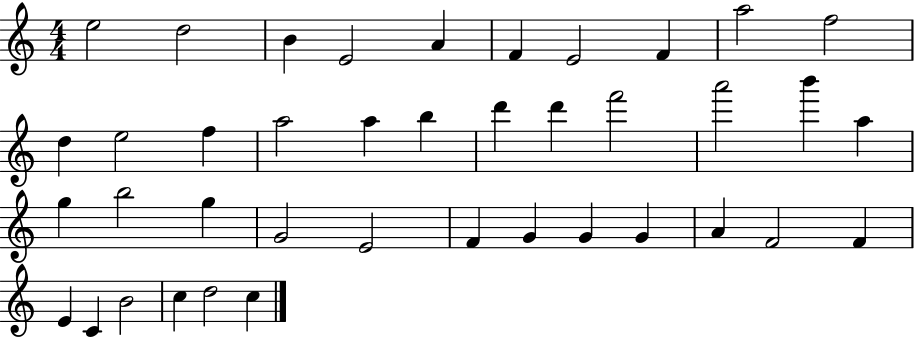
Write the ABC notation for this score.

X:1
T:
M:4/4
L:1/8
K:C
e4 d4 | B2 E4 A2 | F2 E4 F2 | a4 f4 |
d2 e4 f2 | a4 a2 b2 | d'2 d'2 f'4 | a'4 b'2 a2 |
g2 b4 g2 | G4 E4 | F2 G2 G2 G2 | A2 F4 F2 |
E2 C2 B4 | c2 d4 c2 |]